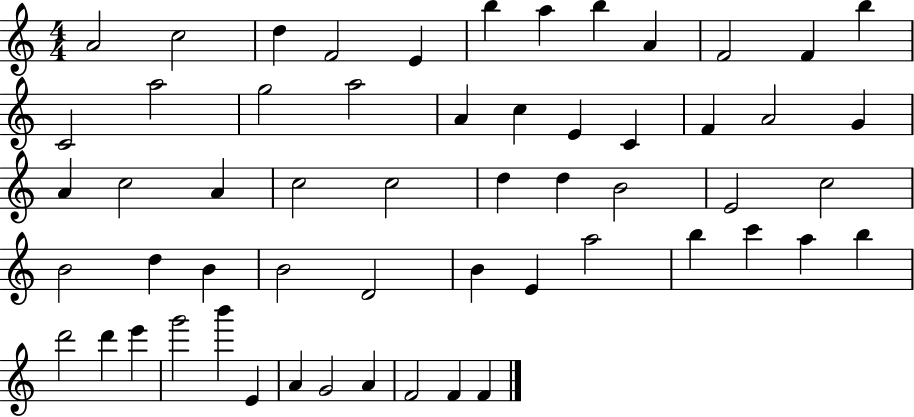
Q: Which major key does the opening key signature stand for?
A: C major